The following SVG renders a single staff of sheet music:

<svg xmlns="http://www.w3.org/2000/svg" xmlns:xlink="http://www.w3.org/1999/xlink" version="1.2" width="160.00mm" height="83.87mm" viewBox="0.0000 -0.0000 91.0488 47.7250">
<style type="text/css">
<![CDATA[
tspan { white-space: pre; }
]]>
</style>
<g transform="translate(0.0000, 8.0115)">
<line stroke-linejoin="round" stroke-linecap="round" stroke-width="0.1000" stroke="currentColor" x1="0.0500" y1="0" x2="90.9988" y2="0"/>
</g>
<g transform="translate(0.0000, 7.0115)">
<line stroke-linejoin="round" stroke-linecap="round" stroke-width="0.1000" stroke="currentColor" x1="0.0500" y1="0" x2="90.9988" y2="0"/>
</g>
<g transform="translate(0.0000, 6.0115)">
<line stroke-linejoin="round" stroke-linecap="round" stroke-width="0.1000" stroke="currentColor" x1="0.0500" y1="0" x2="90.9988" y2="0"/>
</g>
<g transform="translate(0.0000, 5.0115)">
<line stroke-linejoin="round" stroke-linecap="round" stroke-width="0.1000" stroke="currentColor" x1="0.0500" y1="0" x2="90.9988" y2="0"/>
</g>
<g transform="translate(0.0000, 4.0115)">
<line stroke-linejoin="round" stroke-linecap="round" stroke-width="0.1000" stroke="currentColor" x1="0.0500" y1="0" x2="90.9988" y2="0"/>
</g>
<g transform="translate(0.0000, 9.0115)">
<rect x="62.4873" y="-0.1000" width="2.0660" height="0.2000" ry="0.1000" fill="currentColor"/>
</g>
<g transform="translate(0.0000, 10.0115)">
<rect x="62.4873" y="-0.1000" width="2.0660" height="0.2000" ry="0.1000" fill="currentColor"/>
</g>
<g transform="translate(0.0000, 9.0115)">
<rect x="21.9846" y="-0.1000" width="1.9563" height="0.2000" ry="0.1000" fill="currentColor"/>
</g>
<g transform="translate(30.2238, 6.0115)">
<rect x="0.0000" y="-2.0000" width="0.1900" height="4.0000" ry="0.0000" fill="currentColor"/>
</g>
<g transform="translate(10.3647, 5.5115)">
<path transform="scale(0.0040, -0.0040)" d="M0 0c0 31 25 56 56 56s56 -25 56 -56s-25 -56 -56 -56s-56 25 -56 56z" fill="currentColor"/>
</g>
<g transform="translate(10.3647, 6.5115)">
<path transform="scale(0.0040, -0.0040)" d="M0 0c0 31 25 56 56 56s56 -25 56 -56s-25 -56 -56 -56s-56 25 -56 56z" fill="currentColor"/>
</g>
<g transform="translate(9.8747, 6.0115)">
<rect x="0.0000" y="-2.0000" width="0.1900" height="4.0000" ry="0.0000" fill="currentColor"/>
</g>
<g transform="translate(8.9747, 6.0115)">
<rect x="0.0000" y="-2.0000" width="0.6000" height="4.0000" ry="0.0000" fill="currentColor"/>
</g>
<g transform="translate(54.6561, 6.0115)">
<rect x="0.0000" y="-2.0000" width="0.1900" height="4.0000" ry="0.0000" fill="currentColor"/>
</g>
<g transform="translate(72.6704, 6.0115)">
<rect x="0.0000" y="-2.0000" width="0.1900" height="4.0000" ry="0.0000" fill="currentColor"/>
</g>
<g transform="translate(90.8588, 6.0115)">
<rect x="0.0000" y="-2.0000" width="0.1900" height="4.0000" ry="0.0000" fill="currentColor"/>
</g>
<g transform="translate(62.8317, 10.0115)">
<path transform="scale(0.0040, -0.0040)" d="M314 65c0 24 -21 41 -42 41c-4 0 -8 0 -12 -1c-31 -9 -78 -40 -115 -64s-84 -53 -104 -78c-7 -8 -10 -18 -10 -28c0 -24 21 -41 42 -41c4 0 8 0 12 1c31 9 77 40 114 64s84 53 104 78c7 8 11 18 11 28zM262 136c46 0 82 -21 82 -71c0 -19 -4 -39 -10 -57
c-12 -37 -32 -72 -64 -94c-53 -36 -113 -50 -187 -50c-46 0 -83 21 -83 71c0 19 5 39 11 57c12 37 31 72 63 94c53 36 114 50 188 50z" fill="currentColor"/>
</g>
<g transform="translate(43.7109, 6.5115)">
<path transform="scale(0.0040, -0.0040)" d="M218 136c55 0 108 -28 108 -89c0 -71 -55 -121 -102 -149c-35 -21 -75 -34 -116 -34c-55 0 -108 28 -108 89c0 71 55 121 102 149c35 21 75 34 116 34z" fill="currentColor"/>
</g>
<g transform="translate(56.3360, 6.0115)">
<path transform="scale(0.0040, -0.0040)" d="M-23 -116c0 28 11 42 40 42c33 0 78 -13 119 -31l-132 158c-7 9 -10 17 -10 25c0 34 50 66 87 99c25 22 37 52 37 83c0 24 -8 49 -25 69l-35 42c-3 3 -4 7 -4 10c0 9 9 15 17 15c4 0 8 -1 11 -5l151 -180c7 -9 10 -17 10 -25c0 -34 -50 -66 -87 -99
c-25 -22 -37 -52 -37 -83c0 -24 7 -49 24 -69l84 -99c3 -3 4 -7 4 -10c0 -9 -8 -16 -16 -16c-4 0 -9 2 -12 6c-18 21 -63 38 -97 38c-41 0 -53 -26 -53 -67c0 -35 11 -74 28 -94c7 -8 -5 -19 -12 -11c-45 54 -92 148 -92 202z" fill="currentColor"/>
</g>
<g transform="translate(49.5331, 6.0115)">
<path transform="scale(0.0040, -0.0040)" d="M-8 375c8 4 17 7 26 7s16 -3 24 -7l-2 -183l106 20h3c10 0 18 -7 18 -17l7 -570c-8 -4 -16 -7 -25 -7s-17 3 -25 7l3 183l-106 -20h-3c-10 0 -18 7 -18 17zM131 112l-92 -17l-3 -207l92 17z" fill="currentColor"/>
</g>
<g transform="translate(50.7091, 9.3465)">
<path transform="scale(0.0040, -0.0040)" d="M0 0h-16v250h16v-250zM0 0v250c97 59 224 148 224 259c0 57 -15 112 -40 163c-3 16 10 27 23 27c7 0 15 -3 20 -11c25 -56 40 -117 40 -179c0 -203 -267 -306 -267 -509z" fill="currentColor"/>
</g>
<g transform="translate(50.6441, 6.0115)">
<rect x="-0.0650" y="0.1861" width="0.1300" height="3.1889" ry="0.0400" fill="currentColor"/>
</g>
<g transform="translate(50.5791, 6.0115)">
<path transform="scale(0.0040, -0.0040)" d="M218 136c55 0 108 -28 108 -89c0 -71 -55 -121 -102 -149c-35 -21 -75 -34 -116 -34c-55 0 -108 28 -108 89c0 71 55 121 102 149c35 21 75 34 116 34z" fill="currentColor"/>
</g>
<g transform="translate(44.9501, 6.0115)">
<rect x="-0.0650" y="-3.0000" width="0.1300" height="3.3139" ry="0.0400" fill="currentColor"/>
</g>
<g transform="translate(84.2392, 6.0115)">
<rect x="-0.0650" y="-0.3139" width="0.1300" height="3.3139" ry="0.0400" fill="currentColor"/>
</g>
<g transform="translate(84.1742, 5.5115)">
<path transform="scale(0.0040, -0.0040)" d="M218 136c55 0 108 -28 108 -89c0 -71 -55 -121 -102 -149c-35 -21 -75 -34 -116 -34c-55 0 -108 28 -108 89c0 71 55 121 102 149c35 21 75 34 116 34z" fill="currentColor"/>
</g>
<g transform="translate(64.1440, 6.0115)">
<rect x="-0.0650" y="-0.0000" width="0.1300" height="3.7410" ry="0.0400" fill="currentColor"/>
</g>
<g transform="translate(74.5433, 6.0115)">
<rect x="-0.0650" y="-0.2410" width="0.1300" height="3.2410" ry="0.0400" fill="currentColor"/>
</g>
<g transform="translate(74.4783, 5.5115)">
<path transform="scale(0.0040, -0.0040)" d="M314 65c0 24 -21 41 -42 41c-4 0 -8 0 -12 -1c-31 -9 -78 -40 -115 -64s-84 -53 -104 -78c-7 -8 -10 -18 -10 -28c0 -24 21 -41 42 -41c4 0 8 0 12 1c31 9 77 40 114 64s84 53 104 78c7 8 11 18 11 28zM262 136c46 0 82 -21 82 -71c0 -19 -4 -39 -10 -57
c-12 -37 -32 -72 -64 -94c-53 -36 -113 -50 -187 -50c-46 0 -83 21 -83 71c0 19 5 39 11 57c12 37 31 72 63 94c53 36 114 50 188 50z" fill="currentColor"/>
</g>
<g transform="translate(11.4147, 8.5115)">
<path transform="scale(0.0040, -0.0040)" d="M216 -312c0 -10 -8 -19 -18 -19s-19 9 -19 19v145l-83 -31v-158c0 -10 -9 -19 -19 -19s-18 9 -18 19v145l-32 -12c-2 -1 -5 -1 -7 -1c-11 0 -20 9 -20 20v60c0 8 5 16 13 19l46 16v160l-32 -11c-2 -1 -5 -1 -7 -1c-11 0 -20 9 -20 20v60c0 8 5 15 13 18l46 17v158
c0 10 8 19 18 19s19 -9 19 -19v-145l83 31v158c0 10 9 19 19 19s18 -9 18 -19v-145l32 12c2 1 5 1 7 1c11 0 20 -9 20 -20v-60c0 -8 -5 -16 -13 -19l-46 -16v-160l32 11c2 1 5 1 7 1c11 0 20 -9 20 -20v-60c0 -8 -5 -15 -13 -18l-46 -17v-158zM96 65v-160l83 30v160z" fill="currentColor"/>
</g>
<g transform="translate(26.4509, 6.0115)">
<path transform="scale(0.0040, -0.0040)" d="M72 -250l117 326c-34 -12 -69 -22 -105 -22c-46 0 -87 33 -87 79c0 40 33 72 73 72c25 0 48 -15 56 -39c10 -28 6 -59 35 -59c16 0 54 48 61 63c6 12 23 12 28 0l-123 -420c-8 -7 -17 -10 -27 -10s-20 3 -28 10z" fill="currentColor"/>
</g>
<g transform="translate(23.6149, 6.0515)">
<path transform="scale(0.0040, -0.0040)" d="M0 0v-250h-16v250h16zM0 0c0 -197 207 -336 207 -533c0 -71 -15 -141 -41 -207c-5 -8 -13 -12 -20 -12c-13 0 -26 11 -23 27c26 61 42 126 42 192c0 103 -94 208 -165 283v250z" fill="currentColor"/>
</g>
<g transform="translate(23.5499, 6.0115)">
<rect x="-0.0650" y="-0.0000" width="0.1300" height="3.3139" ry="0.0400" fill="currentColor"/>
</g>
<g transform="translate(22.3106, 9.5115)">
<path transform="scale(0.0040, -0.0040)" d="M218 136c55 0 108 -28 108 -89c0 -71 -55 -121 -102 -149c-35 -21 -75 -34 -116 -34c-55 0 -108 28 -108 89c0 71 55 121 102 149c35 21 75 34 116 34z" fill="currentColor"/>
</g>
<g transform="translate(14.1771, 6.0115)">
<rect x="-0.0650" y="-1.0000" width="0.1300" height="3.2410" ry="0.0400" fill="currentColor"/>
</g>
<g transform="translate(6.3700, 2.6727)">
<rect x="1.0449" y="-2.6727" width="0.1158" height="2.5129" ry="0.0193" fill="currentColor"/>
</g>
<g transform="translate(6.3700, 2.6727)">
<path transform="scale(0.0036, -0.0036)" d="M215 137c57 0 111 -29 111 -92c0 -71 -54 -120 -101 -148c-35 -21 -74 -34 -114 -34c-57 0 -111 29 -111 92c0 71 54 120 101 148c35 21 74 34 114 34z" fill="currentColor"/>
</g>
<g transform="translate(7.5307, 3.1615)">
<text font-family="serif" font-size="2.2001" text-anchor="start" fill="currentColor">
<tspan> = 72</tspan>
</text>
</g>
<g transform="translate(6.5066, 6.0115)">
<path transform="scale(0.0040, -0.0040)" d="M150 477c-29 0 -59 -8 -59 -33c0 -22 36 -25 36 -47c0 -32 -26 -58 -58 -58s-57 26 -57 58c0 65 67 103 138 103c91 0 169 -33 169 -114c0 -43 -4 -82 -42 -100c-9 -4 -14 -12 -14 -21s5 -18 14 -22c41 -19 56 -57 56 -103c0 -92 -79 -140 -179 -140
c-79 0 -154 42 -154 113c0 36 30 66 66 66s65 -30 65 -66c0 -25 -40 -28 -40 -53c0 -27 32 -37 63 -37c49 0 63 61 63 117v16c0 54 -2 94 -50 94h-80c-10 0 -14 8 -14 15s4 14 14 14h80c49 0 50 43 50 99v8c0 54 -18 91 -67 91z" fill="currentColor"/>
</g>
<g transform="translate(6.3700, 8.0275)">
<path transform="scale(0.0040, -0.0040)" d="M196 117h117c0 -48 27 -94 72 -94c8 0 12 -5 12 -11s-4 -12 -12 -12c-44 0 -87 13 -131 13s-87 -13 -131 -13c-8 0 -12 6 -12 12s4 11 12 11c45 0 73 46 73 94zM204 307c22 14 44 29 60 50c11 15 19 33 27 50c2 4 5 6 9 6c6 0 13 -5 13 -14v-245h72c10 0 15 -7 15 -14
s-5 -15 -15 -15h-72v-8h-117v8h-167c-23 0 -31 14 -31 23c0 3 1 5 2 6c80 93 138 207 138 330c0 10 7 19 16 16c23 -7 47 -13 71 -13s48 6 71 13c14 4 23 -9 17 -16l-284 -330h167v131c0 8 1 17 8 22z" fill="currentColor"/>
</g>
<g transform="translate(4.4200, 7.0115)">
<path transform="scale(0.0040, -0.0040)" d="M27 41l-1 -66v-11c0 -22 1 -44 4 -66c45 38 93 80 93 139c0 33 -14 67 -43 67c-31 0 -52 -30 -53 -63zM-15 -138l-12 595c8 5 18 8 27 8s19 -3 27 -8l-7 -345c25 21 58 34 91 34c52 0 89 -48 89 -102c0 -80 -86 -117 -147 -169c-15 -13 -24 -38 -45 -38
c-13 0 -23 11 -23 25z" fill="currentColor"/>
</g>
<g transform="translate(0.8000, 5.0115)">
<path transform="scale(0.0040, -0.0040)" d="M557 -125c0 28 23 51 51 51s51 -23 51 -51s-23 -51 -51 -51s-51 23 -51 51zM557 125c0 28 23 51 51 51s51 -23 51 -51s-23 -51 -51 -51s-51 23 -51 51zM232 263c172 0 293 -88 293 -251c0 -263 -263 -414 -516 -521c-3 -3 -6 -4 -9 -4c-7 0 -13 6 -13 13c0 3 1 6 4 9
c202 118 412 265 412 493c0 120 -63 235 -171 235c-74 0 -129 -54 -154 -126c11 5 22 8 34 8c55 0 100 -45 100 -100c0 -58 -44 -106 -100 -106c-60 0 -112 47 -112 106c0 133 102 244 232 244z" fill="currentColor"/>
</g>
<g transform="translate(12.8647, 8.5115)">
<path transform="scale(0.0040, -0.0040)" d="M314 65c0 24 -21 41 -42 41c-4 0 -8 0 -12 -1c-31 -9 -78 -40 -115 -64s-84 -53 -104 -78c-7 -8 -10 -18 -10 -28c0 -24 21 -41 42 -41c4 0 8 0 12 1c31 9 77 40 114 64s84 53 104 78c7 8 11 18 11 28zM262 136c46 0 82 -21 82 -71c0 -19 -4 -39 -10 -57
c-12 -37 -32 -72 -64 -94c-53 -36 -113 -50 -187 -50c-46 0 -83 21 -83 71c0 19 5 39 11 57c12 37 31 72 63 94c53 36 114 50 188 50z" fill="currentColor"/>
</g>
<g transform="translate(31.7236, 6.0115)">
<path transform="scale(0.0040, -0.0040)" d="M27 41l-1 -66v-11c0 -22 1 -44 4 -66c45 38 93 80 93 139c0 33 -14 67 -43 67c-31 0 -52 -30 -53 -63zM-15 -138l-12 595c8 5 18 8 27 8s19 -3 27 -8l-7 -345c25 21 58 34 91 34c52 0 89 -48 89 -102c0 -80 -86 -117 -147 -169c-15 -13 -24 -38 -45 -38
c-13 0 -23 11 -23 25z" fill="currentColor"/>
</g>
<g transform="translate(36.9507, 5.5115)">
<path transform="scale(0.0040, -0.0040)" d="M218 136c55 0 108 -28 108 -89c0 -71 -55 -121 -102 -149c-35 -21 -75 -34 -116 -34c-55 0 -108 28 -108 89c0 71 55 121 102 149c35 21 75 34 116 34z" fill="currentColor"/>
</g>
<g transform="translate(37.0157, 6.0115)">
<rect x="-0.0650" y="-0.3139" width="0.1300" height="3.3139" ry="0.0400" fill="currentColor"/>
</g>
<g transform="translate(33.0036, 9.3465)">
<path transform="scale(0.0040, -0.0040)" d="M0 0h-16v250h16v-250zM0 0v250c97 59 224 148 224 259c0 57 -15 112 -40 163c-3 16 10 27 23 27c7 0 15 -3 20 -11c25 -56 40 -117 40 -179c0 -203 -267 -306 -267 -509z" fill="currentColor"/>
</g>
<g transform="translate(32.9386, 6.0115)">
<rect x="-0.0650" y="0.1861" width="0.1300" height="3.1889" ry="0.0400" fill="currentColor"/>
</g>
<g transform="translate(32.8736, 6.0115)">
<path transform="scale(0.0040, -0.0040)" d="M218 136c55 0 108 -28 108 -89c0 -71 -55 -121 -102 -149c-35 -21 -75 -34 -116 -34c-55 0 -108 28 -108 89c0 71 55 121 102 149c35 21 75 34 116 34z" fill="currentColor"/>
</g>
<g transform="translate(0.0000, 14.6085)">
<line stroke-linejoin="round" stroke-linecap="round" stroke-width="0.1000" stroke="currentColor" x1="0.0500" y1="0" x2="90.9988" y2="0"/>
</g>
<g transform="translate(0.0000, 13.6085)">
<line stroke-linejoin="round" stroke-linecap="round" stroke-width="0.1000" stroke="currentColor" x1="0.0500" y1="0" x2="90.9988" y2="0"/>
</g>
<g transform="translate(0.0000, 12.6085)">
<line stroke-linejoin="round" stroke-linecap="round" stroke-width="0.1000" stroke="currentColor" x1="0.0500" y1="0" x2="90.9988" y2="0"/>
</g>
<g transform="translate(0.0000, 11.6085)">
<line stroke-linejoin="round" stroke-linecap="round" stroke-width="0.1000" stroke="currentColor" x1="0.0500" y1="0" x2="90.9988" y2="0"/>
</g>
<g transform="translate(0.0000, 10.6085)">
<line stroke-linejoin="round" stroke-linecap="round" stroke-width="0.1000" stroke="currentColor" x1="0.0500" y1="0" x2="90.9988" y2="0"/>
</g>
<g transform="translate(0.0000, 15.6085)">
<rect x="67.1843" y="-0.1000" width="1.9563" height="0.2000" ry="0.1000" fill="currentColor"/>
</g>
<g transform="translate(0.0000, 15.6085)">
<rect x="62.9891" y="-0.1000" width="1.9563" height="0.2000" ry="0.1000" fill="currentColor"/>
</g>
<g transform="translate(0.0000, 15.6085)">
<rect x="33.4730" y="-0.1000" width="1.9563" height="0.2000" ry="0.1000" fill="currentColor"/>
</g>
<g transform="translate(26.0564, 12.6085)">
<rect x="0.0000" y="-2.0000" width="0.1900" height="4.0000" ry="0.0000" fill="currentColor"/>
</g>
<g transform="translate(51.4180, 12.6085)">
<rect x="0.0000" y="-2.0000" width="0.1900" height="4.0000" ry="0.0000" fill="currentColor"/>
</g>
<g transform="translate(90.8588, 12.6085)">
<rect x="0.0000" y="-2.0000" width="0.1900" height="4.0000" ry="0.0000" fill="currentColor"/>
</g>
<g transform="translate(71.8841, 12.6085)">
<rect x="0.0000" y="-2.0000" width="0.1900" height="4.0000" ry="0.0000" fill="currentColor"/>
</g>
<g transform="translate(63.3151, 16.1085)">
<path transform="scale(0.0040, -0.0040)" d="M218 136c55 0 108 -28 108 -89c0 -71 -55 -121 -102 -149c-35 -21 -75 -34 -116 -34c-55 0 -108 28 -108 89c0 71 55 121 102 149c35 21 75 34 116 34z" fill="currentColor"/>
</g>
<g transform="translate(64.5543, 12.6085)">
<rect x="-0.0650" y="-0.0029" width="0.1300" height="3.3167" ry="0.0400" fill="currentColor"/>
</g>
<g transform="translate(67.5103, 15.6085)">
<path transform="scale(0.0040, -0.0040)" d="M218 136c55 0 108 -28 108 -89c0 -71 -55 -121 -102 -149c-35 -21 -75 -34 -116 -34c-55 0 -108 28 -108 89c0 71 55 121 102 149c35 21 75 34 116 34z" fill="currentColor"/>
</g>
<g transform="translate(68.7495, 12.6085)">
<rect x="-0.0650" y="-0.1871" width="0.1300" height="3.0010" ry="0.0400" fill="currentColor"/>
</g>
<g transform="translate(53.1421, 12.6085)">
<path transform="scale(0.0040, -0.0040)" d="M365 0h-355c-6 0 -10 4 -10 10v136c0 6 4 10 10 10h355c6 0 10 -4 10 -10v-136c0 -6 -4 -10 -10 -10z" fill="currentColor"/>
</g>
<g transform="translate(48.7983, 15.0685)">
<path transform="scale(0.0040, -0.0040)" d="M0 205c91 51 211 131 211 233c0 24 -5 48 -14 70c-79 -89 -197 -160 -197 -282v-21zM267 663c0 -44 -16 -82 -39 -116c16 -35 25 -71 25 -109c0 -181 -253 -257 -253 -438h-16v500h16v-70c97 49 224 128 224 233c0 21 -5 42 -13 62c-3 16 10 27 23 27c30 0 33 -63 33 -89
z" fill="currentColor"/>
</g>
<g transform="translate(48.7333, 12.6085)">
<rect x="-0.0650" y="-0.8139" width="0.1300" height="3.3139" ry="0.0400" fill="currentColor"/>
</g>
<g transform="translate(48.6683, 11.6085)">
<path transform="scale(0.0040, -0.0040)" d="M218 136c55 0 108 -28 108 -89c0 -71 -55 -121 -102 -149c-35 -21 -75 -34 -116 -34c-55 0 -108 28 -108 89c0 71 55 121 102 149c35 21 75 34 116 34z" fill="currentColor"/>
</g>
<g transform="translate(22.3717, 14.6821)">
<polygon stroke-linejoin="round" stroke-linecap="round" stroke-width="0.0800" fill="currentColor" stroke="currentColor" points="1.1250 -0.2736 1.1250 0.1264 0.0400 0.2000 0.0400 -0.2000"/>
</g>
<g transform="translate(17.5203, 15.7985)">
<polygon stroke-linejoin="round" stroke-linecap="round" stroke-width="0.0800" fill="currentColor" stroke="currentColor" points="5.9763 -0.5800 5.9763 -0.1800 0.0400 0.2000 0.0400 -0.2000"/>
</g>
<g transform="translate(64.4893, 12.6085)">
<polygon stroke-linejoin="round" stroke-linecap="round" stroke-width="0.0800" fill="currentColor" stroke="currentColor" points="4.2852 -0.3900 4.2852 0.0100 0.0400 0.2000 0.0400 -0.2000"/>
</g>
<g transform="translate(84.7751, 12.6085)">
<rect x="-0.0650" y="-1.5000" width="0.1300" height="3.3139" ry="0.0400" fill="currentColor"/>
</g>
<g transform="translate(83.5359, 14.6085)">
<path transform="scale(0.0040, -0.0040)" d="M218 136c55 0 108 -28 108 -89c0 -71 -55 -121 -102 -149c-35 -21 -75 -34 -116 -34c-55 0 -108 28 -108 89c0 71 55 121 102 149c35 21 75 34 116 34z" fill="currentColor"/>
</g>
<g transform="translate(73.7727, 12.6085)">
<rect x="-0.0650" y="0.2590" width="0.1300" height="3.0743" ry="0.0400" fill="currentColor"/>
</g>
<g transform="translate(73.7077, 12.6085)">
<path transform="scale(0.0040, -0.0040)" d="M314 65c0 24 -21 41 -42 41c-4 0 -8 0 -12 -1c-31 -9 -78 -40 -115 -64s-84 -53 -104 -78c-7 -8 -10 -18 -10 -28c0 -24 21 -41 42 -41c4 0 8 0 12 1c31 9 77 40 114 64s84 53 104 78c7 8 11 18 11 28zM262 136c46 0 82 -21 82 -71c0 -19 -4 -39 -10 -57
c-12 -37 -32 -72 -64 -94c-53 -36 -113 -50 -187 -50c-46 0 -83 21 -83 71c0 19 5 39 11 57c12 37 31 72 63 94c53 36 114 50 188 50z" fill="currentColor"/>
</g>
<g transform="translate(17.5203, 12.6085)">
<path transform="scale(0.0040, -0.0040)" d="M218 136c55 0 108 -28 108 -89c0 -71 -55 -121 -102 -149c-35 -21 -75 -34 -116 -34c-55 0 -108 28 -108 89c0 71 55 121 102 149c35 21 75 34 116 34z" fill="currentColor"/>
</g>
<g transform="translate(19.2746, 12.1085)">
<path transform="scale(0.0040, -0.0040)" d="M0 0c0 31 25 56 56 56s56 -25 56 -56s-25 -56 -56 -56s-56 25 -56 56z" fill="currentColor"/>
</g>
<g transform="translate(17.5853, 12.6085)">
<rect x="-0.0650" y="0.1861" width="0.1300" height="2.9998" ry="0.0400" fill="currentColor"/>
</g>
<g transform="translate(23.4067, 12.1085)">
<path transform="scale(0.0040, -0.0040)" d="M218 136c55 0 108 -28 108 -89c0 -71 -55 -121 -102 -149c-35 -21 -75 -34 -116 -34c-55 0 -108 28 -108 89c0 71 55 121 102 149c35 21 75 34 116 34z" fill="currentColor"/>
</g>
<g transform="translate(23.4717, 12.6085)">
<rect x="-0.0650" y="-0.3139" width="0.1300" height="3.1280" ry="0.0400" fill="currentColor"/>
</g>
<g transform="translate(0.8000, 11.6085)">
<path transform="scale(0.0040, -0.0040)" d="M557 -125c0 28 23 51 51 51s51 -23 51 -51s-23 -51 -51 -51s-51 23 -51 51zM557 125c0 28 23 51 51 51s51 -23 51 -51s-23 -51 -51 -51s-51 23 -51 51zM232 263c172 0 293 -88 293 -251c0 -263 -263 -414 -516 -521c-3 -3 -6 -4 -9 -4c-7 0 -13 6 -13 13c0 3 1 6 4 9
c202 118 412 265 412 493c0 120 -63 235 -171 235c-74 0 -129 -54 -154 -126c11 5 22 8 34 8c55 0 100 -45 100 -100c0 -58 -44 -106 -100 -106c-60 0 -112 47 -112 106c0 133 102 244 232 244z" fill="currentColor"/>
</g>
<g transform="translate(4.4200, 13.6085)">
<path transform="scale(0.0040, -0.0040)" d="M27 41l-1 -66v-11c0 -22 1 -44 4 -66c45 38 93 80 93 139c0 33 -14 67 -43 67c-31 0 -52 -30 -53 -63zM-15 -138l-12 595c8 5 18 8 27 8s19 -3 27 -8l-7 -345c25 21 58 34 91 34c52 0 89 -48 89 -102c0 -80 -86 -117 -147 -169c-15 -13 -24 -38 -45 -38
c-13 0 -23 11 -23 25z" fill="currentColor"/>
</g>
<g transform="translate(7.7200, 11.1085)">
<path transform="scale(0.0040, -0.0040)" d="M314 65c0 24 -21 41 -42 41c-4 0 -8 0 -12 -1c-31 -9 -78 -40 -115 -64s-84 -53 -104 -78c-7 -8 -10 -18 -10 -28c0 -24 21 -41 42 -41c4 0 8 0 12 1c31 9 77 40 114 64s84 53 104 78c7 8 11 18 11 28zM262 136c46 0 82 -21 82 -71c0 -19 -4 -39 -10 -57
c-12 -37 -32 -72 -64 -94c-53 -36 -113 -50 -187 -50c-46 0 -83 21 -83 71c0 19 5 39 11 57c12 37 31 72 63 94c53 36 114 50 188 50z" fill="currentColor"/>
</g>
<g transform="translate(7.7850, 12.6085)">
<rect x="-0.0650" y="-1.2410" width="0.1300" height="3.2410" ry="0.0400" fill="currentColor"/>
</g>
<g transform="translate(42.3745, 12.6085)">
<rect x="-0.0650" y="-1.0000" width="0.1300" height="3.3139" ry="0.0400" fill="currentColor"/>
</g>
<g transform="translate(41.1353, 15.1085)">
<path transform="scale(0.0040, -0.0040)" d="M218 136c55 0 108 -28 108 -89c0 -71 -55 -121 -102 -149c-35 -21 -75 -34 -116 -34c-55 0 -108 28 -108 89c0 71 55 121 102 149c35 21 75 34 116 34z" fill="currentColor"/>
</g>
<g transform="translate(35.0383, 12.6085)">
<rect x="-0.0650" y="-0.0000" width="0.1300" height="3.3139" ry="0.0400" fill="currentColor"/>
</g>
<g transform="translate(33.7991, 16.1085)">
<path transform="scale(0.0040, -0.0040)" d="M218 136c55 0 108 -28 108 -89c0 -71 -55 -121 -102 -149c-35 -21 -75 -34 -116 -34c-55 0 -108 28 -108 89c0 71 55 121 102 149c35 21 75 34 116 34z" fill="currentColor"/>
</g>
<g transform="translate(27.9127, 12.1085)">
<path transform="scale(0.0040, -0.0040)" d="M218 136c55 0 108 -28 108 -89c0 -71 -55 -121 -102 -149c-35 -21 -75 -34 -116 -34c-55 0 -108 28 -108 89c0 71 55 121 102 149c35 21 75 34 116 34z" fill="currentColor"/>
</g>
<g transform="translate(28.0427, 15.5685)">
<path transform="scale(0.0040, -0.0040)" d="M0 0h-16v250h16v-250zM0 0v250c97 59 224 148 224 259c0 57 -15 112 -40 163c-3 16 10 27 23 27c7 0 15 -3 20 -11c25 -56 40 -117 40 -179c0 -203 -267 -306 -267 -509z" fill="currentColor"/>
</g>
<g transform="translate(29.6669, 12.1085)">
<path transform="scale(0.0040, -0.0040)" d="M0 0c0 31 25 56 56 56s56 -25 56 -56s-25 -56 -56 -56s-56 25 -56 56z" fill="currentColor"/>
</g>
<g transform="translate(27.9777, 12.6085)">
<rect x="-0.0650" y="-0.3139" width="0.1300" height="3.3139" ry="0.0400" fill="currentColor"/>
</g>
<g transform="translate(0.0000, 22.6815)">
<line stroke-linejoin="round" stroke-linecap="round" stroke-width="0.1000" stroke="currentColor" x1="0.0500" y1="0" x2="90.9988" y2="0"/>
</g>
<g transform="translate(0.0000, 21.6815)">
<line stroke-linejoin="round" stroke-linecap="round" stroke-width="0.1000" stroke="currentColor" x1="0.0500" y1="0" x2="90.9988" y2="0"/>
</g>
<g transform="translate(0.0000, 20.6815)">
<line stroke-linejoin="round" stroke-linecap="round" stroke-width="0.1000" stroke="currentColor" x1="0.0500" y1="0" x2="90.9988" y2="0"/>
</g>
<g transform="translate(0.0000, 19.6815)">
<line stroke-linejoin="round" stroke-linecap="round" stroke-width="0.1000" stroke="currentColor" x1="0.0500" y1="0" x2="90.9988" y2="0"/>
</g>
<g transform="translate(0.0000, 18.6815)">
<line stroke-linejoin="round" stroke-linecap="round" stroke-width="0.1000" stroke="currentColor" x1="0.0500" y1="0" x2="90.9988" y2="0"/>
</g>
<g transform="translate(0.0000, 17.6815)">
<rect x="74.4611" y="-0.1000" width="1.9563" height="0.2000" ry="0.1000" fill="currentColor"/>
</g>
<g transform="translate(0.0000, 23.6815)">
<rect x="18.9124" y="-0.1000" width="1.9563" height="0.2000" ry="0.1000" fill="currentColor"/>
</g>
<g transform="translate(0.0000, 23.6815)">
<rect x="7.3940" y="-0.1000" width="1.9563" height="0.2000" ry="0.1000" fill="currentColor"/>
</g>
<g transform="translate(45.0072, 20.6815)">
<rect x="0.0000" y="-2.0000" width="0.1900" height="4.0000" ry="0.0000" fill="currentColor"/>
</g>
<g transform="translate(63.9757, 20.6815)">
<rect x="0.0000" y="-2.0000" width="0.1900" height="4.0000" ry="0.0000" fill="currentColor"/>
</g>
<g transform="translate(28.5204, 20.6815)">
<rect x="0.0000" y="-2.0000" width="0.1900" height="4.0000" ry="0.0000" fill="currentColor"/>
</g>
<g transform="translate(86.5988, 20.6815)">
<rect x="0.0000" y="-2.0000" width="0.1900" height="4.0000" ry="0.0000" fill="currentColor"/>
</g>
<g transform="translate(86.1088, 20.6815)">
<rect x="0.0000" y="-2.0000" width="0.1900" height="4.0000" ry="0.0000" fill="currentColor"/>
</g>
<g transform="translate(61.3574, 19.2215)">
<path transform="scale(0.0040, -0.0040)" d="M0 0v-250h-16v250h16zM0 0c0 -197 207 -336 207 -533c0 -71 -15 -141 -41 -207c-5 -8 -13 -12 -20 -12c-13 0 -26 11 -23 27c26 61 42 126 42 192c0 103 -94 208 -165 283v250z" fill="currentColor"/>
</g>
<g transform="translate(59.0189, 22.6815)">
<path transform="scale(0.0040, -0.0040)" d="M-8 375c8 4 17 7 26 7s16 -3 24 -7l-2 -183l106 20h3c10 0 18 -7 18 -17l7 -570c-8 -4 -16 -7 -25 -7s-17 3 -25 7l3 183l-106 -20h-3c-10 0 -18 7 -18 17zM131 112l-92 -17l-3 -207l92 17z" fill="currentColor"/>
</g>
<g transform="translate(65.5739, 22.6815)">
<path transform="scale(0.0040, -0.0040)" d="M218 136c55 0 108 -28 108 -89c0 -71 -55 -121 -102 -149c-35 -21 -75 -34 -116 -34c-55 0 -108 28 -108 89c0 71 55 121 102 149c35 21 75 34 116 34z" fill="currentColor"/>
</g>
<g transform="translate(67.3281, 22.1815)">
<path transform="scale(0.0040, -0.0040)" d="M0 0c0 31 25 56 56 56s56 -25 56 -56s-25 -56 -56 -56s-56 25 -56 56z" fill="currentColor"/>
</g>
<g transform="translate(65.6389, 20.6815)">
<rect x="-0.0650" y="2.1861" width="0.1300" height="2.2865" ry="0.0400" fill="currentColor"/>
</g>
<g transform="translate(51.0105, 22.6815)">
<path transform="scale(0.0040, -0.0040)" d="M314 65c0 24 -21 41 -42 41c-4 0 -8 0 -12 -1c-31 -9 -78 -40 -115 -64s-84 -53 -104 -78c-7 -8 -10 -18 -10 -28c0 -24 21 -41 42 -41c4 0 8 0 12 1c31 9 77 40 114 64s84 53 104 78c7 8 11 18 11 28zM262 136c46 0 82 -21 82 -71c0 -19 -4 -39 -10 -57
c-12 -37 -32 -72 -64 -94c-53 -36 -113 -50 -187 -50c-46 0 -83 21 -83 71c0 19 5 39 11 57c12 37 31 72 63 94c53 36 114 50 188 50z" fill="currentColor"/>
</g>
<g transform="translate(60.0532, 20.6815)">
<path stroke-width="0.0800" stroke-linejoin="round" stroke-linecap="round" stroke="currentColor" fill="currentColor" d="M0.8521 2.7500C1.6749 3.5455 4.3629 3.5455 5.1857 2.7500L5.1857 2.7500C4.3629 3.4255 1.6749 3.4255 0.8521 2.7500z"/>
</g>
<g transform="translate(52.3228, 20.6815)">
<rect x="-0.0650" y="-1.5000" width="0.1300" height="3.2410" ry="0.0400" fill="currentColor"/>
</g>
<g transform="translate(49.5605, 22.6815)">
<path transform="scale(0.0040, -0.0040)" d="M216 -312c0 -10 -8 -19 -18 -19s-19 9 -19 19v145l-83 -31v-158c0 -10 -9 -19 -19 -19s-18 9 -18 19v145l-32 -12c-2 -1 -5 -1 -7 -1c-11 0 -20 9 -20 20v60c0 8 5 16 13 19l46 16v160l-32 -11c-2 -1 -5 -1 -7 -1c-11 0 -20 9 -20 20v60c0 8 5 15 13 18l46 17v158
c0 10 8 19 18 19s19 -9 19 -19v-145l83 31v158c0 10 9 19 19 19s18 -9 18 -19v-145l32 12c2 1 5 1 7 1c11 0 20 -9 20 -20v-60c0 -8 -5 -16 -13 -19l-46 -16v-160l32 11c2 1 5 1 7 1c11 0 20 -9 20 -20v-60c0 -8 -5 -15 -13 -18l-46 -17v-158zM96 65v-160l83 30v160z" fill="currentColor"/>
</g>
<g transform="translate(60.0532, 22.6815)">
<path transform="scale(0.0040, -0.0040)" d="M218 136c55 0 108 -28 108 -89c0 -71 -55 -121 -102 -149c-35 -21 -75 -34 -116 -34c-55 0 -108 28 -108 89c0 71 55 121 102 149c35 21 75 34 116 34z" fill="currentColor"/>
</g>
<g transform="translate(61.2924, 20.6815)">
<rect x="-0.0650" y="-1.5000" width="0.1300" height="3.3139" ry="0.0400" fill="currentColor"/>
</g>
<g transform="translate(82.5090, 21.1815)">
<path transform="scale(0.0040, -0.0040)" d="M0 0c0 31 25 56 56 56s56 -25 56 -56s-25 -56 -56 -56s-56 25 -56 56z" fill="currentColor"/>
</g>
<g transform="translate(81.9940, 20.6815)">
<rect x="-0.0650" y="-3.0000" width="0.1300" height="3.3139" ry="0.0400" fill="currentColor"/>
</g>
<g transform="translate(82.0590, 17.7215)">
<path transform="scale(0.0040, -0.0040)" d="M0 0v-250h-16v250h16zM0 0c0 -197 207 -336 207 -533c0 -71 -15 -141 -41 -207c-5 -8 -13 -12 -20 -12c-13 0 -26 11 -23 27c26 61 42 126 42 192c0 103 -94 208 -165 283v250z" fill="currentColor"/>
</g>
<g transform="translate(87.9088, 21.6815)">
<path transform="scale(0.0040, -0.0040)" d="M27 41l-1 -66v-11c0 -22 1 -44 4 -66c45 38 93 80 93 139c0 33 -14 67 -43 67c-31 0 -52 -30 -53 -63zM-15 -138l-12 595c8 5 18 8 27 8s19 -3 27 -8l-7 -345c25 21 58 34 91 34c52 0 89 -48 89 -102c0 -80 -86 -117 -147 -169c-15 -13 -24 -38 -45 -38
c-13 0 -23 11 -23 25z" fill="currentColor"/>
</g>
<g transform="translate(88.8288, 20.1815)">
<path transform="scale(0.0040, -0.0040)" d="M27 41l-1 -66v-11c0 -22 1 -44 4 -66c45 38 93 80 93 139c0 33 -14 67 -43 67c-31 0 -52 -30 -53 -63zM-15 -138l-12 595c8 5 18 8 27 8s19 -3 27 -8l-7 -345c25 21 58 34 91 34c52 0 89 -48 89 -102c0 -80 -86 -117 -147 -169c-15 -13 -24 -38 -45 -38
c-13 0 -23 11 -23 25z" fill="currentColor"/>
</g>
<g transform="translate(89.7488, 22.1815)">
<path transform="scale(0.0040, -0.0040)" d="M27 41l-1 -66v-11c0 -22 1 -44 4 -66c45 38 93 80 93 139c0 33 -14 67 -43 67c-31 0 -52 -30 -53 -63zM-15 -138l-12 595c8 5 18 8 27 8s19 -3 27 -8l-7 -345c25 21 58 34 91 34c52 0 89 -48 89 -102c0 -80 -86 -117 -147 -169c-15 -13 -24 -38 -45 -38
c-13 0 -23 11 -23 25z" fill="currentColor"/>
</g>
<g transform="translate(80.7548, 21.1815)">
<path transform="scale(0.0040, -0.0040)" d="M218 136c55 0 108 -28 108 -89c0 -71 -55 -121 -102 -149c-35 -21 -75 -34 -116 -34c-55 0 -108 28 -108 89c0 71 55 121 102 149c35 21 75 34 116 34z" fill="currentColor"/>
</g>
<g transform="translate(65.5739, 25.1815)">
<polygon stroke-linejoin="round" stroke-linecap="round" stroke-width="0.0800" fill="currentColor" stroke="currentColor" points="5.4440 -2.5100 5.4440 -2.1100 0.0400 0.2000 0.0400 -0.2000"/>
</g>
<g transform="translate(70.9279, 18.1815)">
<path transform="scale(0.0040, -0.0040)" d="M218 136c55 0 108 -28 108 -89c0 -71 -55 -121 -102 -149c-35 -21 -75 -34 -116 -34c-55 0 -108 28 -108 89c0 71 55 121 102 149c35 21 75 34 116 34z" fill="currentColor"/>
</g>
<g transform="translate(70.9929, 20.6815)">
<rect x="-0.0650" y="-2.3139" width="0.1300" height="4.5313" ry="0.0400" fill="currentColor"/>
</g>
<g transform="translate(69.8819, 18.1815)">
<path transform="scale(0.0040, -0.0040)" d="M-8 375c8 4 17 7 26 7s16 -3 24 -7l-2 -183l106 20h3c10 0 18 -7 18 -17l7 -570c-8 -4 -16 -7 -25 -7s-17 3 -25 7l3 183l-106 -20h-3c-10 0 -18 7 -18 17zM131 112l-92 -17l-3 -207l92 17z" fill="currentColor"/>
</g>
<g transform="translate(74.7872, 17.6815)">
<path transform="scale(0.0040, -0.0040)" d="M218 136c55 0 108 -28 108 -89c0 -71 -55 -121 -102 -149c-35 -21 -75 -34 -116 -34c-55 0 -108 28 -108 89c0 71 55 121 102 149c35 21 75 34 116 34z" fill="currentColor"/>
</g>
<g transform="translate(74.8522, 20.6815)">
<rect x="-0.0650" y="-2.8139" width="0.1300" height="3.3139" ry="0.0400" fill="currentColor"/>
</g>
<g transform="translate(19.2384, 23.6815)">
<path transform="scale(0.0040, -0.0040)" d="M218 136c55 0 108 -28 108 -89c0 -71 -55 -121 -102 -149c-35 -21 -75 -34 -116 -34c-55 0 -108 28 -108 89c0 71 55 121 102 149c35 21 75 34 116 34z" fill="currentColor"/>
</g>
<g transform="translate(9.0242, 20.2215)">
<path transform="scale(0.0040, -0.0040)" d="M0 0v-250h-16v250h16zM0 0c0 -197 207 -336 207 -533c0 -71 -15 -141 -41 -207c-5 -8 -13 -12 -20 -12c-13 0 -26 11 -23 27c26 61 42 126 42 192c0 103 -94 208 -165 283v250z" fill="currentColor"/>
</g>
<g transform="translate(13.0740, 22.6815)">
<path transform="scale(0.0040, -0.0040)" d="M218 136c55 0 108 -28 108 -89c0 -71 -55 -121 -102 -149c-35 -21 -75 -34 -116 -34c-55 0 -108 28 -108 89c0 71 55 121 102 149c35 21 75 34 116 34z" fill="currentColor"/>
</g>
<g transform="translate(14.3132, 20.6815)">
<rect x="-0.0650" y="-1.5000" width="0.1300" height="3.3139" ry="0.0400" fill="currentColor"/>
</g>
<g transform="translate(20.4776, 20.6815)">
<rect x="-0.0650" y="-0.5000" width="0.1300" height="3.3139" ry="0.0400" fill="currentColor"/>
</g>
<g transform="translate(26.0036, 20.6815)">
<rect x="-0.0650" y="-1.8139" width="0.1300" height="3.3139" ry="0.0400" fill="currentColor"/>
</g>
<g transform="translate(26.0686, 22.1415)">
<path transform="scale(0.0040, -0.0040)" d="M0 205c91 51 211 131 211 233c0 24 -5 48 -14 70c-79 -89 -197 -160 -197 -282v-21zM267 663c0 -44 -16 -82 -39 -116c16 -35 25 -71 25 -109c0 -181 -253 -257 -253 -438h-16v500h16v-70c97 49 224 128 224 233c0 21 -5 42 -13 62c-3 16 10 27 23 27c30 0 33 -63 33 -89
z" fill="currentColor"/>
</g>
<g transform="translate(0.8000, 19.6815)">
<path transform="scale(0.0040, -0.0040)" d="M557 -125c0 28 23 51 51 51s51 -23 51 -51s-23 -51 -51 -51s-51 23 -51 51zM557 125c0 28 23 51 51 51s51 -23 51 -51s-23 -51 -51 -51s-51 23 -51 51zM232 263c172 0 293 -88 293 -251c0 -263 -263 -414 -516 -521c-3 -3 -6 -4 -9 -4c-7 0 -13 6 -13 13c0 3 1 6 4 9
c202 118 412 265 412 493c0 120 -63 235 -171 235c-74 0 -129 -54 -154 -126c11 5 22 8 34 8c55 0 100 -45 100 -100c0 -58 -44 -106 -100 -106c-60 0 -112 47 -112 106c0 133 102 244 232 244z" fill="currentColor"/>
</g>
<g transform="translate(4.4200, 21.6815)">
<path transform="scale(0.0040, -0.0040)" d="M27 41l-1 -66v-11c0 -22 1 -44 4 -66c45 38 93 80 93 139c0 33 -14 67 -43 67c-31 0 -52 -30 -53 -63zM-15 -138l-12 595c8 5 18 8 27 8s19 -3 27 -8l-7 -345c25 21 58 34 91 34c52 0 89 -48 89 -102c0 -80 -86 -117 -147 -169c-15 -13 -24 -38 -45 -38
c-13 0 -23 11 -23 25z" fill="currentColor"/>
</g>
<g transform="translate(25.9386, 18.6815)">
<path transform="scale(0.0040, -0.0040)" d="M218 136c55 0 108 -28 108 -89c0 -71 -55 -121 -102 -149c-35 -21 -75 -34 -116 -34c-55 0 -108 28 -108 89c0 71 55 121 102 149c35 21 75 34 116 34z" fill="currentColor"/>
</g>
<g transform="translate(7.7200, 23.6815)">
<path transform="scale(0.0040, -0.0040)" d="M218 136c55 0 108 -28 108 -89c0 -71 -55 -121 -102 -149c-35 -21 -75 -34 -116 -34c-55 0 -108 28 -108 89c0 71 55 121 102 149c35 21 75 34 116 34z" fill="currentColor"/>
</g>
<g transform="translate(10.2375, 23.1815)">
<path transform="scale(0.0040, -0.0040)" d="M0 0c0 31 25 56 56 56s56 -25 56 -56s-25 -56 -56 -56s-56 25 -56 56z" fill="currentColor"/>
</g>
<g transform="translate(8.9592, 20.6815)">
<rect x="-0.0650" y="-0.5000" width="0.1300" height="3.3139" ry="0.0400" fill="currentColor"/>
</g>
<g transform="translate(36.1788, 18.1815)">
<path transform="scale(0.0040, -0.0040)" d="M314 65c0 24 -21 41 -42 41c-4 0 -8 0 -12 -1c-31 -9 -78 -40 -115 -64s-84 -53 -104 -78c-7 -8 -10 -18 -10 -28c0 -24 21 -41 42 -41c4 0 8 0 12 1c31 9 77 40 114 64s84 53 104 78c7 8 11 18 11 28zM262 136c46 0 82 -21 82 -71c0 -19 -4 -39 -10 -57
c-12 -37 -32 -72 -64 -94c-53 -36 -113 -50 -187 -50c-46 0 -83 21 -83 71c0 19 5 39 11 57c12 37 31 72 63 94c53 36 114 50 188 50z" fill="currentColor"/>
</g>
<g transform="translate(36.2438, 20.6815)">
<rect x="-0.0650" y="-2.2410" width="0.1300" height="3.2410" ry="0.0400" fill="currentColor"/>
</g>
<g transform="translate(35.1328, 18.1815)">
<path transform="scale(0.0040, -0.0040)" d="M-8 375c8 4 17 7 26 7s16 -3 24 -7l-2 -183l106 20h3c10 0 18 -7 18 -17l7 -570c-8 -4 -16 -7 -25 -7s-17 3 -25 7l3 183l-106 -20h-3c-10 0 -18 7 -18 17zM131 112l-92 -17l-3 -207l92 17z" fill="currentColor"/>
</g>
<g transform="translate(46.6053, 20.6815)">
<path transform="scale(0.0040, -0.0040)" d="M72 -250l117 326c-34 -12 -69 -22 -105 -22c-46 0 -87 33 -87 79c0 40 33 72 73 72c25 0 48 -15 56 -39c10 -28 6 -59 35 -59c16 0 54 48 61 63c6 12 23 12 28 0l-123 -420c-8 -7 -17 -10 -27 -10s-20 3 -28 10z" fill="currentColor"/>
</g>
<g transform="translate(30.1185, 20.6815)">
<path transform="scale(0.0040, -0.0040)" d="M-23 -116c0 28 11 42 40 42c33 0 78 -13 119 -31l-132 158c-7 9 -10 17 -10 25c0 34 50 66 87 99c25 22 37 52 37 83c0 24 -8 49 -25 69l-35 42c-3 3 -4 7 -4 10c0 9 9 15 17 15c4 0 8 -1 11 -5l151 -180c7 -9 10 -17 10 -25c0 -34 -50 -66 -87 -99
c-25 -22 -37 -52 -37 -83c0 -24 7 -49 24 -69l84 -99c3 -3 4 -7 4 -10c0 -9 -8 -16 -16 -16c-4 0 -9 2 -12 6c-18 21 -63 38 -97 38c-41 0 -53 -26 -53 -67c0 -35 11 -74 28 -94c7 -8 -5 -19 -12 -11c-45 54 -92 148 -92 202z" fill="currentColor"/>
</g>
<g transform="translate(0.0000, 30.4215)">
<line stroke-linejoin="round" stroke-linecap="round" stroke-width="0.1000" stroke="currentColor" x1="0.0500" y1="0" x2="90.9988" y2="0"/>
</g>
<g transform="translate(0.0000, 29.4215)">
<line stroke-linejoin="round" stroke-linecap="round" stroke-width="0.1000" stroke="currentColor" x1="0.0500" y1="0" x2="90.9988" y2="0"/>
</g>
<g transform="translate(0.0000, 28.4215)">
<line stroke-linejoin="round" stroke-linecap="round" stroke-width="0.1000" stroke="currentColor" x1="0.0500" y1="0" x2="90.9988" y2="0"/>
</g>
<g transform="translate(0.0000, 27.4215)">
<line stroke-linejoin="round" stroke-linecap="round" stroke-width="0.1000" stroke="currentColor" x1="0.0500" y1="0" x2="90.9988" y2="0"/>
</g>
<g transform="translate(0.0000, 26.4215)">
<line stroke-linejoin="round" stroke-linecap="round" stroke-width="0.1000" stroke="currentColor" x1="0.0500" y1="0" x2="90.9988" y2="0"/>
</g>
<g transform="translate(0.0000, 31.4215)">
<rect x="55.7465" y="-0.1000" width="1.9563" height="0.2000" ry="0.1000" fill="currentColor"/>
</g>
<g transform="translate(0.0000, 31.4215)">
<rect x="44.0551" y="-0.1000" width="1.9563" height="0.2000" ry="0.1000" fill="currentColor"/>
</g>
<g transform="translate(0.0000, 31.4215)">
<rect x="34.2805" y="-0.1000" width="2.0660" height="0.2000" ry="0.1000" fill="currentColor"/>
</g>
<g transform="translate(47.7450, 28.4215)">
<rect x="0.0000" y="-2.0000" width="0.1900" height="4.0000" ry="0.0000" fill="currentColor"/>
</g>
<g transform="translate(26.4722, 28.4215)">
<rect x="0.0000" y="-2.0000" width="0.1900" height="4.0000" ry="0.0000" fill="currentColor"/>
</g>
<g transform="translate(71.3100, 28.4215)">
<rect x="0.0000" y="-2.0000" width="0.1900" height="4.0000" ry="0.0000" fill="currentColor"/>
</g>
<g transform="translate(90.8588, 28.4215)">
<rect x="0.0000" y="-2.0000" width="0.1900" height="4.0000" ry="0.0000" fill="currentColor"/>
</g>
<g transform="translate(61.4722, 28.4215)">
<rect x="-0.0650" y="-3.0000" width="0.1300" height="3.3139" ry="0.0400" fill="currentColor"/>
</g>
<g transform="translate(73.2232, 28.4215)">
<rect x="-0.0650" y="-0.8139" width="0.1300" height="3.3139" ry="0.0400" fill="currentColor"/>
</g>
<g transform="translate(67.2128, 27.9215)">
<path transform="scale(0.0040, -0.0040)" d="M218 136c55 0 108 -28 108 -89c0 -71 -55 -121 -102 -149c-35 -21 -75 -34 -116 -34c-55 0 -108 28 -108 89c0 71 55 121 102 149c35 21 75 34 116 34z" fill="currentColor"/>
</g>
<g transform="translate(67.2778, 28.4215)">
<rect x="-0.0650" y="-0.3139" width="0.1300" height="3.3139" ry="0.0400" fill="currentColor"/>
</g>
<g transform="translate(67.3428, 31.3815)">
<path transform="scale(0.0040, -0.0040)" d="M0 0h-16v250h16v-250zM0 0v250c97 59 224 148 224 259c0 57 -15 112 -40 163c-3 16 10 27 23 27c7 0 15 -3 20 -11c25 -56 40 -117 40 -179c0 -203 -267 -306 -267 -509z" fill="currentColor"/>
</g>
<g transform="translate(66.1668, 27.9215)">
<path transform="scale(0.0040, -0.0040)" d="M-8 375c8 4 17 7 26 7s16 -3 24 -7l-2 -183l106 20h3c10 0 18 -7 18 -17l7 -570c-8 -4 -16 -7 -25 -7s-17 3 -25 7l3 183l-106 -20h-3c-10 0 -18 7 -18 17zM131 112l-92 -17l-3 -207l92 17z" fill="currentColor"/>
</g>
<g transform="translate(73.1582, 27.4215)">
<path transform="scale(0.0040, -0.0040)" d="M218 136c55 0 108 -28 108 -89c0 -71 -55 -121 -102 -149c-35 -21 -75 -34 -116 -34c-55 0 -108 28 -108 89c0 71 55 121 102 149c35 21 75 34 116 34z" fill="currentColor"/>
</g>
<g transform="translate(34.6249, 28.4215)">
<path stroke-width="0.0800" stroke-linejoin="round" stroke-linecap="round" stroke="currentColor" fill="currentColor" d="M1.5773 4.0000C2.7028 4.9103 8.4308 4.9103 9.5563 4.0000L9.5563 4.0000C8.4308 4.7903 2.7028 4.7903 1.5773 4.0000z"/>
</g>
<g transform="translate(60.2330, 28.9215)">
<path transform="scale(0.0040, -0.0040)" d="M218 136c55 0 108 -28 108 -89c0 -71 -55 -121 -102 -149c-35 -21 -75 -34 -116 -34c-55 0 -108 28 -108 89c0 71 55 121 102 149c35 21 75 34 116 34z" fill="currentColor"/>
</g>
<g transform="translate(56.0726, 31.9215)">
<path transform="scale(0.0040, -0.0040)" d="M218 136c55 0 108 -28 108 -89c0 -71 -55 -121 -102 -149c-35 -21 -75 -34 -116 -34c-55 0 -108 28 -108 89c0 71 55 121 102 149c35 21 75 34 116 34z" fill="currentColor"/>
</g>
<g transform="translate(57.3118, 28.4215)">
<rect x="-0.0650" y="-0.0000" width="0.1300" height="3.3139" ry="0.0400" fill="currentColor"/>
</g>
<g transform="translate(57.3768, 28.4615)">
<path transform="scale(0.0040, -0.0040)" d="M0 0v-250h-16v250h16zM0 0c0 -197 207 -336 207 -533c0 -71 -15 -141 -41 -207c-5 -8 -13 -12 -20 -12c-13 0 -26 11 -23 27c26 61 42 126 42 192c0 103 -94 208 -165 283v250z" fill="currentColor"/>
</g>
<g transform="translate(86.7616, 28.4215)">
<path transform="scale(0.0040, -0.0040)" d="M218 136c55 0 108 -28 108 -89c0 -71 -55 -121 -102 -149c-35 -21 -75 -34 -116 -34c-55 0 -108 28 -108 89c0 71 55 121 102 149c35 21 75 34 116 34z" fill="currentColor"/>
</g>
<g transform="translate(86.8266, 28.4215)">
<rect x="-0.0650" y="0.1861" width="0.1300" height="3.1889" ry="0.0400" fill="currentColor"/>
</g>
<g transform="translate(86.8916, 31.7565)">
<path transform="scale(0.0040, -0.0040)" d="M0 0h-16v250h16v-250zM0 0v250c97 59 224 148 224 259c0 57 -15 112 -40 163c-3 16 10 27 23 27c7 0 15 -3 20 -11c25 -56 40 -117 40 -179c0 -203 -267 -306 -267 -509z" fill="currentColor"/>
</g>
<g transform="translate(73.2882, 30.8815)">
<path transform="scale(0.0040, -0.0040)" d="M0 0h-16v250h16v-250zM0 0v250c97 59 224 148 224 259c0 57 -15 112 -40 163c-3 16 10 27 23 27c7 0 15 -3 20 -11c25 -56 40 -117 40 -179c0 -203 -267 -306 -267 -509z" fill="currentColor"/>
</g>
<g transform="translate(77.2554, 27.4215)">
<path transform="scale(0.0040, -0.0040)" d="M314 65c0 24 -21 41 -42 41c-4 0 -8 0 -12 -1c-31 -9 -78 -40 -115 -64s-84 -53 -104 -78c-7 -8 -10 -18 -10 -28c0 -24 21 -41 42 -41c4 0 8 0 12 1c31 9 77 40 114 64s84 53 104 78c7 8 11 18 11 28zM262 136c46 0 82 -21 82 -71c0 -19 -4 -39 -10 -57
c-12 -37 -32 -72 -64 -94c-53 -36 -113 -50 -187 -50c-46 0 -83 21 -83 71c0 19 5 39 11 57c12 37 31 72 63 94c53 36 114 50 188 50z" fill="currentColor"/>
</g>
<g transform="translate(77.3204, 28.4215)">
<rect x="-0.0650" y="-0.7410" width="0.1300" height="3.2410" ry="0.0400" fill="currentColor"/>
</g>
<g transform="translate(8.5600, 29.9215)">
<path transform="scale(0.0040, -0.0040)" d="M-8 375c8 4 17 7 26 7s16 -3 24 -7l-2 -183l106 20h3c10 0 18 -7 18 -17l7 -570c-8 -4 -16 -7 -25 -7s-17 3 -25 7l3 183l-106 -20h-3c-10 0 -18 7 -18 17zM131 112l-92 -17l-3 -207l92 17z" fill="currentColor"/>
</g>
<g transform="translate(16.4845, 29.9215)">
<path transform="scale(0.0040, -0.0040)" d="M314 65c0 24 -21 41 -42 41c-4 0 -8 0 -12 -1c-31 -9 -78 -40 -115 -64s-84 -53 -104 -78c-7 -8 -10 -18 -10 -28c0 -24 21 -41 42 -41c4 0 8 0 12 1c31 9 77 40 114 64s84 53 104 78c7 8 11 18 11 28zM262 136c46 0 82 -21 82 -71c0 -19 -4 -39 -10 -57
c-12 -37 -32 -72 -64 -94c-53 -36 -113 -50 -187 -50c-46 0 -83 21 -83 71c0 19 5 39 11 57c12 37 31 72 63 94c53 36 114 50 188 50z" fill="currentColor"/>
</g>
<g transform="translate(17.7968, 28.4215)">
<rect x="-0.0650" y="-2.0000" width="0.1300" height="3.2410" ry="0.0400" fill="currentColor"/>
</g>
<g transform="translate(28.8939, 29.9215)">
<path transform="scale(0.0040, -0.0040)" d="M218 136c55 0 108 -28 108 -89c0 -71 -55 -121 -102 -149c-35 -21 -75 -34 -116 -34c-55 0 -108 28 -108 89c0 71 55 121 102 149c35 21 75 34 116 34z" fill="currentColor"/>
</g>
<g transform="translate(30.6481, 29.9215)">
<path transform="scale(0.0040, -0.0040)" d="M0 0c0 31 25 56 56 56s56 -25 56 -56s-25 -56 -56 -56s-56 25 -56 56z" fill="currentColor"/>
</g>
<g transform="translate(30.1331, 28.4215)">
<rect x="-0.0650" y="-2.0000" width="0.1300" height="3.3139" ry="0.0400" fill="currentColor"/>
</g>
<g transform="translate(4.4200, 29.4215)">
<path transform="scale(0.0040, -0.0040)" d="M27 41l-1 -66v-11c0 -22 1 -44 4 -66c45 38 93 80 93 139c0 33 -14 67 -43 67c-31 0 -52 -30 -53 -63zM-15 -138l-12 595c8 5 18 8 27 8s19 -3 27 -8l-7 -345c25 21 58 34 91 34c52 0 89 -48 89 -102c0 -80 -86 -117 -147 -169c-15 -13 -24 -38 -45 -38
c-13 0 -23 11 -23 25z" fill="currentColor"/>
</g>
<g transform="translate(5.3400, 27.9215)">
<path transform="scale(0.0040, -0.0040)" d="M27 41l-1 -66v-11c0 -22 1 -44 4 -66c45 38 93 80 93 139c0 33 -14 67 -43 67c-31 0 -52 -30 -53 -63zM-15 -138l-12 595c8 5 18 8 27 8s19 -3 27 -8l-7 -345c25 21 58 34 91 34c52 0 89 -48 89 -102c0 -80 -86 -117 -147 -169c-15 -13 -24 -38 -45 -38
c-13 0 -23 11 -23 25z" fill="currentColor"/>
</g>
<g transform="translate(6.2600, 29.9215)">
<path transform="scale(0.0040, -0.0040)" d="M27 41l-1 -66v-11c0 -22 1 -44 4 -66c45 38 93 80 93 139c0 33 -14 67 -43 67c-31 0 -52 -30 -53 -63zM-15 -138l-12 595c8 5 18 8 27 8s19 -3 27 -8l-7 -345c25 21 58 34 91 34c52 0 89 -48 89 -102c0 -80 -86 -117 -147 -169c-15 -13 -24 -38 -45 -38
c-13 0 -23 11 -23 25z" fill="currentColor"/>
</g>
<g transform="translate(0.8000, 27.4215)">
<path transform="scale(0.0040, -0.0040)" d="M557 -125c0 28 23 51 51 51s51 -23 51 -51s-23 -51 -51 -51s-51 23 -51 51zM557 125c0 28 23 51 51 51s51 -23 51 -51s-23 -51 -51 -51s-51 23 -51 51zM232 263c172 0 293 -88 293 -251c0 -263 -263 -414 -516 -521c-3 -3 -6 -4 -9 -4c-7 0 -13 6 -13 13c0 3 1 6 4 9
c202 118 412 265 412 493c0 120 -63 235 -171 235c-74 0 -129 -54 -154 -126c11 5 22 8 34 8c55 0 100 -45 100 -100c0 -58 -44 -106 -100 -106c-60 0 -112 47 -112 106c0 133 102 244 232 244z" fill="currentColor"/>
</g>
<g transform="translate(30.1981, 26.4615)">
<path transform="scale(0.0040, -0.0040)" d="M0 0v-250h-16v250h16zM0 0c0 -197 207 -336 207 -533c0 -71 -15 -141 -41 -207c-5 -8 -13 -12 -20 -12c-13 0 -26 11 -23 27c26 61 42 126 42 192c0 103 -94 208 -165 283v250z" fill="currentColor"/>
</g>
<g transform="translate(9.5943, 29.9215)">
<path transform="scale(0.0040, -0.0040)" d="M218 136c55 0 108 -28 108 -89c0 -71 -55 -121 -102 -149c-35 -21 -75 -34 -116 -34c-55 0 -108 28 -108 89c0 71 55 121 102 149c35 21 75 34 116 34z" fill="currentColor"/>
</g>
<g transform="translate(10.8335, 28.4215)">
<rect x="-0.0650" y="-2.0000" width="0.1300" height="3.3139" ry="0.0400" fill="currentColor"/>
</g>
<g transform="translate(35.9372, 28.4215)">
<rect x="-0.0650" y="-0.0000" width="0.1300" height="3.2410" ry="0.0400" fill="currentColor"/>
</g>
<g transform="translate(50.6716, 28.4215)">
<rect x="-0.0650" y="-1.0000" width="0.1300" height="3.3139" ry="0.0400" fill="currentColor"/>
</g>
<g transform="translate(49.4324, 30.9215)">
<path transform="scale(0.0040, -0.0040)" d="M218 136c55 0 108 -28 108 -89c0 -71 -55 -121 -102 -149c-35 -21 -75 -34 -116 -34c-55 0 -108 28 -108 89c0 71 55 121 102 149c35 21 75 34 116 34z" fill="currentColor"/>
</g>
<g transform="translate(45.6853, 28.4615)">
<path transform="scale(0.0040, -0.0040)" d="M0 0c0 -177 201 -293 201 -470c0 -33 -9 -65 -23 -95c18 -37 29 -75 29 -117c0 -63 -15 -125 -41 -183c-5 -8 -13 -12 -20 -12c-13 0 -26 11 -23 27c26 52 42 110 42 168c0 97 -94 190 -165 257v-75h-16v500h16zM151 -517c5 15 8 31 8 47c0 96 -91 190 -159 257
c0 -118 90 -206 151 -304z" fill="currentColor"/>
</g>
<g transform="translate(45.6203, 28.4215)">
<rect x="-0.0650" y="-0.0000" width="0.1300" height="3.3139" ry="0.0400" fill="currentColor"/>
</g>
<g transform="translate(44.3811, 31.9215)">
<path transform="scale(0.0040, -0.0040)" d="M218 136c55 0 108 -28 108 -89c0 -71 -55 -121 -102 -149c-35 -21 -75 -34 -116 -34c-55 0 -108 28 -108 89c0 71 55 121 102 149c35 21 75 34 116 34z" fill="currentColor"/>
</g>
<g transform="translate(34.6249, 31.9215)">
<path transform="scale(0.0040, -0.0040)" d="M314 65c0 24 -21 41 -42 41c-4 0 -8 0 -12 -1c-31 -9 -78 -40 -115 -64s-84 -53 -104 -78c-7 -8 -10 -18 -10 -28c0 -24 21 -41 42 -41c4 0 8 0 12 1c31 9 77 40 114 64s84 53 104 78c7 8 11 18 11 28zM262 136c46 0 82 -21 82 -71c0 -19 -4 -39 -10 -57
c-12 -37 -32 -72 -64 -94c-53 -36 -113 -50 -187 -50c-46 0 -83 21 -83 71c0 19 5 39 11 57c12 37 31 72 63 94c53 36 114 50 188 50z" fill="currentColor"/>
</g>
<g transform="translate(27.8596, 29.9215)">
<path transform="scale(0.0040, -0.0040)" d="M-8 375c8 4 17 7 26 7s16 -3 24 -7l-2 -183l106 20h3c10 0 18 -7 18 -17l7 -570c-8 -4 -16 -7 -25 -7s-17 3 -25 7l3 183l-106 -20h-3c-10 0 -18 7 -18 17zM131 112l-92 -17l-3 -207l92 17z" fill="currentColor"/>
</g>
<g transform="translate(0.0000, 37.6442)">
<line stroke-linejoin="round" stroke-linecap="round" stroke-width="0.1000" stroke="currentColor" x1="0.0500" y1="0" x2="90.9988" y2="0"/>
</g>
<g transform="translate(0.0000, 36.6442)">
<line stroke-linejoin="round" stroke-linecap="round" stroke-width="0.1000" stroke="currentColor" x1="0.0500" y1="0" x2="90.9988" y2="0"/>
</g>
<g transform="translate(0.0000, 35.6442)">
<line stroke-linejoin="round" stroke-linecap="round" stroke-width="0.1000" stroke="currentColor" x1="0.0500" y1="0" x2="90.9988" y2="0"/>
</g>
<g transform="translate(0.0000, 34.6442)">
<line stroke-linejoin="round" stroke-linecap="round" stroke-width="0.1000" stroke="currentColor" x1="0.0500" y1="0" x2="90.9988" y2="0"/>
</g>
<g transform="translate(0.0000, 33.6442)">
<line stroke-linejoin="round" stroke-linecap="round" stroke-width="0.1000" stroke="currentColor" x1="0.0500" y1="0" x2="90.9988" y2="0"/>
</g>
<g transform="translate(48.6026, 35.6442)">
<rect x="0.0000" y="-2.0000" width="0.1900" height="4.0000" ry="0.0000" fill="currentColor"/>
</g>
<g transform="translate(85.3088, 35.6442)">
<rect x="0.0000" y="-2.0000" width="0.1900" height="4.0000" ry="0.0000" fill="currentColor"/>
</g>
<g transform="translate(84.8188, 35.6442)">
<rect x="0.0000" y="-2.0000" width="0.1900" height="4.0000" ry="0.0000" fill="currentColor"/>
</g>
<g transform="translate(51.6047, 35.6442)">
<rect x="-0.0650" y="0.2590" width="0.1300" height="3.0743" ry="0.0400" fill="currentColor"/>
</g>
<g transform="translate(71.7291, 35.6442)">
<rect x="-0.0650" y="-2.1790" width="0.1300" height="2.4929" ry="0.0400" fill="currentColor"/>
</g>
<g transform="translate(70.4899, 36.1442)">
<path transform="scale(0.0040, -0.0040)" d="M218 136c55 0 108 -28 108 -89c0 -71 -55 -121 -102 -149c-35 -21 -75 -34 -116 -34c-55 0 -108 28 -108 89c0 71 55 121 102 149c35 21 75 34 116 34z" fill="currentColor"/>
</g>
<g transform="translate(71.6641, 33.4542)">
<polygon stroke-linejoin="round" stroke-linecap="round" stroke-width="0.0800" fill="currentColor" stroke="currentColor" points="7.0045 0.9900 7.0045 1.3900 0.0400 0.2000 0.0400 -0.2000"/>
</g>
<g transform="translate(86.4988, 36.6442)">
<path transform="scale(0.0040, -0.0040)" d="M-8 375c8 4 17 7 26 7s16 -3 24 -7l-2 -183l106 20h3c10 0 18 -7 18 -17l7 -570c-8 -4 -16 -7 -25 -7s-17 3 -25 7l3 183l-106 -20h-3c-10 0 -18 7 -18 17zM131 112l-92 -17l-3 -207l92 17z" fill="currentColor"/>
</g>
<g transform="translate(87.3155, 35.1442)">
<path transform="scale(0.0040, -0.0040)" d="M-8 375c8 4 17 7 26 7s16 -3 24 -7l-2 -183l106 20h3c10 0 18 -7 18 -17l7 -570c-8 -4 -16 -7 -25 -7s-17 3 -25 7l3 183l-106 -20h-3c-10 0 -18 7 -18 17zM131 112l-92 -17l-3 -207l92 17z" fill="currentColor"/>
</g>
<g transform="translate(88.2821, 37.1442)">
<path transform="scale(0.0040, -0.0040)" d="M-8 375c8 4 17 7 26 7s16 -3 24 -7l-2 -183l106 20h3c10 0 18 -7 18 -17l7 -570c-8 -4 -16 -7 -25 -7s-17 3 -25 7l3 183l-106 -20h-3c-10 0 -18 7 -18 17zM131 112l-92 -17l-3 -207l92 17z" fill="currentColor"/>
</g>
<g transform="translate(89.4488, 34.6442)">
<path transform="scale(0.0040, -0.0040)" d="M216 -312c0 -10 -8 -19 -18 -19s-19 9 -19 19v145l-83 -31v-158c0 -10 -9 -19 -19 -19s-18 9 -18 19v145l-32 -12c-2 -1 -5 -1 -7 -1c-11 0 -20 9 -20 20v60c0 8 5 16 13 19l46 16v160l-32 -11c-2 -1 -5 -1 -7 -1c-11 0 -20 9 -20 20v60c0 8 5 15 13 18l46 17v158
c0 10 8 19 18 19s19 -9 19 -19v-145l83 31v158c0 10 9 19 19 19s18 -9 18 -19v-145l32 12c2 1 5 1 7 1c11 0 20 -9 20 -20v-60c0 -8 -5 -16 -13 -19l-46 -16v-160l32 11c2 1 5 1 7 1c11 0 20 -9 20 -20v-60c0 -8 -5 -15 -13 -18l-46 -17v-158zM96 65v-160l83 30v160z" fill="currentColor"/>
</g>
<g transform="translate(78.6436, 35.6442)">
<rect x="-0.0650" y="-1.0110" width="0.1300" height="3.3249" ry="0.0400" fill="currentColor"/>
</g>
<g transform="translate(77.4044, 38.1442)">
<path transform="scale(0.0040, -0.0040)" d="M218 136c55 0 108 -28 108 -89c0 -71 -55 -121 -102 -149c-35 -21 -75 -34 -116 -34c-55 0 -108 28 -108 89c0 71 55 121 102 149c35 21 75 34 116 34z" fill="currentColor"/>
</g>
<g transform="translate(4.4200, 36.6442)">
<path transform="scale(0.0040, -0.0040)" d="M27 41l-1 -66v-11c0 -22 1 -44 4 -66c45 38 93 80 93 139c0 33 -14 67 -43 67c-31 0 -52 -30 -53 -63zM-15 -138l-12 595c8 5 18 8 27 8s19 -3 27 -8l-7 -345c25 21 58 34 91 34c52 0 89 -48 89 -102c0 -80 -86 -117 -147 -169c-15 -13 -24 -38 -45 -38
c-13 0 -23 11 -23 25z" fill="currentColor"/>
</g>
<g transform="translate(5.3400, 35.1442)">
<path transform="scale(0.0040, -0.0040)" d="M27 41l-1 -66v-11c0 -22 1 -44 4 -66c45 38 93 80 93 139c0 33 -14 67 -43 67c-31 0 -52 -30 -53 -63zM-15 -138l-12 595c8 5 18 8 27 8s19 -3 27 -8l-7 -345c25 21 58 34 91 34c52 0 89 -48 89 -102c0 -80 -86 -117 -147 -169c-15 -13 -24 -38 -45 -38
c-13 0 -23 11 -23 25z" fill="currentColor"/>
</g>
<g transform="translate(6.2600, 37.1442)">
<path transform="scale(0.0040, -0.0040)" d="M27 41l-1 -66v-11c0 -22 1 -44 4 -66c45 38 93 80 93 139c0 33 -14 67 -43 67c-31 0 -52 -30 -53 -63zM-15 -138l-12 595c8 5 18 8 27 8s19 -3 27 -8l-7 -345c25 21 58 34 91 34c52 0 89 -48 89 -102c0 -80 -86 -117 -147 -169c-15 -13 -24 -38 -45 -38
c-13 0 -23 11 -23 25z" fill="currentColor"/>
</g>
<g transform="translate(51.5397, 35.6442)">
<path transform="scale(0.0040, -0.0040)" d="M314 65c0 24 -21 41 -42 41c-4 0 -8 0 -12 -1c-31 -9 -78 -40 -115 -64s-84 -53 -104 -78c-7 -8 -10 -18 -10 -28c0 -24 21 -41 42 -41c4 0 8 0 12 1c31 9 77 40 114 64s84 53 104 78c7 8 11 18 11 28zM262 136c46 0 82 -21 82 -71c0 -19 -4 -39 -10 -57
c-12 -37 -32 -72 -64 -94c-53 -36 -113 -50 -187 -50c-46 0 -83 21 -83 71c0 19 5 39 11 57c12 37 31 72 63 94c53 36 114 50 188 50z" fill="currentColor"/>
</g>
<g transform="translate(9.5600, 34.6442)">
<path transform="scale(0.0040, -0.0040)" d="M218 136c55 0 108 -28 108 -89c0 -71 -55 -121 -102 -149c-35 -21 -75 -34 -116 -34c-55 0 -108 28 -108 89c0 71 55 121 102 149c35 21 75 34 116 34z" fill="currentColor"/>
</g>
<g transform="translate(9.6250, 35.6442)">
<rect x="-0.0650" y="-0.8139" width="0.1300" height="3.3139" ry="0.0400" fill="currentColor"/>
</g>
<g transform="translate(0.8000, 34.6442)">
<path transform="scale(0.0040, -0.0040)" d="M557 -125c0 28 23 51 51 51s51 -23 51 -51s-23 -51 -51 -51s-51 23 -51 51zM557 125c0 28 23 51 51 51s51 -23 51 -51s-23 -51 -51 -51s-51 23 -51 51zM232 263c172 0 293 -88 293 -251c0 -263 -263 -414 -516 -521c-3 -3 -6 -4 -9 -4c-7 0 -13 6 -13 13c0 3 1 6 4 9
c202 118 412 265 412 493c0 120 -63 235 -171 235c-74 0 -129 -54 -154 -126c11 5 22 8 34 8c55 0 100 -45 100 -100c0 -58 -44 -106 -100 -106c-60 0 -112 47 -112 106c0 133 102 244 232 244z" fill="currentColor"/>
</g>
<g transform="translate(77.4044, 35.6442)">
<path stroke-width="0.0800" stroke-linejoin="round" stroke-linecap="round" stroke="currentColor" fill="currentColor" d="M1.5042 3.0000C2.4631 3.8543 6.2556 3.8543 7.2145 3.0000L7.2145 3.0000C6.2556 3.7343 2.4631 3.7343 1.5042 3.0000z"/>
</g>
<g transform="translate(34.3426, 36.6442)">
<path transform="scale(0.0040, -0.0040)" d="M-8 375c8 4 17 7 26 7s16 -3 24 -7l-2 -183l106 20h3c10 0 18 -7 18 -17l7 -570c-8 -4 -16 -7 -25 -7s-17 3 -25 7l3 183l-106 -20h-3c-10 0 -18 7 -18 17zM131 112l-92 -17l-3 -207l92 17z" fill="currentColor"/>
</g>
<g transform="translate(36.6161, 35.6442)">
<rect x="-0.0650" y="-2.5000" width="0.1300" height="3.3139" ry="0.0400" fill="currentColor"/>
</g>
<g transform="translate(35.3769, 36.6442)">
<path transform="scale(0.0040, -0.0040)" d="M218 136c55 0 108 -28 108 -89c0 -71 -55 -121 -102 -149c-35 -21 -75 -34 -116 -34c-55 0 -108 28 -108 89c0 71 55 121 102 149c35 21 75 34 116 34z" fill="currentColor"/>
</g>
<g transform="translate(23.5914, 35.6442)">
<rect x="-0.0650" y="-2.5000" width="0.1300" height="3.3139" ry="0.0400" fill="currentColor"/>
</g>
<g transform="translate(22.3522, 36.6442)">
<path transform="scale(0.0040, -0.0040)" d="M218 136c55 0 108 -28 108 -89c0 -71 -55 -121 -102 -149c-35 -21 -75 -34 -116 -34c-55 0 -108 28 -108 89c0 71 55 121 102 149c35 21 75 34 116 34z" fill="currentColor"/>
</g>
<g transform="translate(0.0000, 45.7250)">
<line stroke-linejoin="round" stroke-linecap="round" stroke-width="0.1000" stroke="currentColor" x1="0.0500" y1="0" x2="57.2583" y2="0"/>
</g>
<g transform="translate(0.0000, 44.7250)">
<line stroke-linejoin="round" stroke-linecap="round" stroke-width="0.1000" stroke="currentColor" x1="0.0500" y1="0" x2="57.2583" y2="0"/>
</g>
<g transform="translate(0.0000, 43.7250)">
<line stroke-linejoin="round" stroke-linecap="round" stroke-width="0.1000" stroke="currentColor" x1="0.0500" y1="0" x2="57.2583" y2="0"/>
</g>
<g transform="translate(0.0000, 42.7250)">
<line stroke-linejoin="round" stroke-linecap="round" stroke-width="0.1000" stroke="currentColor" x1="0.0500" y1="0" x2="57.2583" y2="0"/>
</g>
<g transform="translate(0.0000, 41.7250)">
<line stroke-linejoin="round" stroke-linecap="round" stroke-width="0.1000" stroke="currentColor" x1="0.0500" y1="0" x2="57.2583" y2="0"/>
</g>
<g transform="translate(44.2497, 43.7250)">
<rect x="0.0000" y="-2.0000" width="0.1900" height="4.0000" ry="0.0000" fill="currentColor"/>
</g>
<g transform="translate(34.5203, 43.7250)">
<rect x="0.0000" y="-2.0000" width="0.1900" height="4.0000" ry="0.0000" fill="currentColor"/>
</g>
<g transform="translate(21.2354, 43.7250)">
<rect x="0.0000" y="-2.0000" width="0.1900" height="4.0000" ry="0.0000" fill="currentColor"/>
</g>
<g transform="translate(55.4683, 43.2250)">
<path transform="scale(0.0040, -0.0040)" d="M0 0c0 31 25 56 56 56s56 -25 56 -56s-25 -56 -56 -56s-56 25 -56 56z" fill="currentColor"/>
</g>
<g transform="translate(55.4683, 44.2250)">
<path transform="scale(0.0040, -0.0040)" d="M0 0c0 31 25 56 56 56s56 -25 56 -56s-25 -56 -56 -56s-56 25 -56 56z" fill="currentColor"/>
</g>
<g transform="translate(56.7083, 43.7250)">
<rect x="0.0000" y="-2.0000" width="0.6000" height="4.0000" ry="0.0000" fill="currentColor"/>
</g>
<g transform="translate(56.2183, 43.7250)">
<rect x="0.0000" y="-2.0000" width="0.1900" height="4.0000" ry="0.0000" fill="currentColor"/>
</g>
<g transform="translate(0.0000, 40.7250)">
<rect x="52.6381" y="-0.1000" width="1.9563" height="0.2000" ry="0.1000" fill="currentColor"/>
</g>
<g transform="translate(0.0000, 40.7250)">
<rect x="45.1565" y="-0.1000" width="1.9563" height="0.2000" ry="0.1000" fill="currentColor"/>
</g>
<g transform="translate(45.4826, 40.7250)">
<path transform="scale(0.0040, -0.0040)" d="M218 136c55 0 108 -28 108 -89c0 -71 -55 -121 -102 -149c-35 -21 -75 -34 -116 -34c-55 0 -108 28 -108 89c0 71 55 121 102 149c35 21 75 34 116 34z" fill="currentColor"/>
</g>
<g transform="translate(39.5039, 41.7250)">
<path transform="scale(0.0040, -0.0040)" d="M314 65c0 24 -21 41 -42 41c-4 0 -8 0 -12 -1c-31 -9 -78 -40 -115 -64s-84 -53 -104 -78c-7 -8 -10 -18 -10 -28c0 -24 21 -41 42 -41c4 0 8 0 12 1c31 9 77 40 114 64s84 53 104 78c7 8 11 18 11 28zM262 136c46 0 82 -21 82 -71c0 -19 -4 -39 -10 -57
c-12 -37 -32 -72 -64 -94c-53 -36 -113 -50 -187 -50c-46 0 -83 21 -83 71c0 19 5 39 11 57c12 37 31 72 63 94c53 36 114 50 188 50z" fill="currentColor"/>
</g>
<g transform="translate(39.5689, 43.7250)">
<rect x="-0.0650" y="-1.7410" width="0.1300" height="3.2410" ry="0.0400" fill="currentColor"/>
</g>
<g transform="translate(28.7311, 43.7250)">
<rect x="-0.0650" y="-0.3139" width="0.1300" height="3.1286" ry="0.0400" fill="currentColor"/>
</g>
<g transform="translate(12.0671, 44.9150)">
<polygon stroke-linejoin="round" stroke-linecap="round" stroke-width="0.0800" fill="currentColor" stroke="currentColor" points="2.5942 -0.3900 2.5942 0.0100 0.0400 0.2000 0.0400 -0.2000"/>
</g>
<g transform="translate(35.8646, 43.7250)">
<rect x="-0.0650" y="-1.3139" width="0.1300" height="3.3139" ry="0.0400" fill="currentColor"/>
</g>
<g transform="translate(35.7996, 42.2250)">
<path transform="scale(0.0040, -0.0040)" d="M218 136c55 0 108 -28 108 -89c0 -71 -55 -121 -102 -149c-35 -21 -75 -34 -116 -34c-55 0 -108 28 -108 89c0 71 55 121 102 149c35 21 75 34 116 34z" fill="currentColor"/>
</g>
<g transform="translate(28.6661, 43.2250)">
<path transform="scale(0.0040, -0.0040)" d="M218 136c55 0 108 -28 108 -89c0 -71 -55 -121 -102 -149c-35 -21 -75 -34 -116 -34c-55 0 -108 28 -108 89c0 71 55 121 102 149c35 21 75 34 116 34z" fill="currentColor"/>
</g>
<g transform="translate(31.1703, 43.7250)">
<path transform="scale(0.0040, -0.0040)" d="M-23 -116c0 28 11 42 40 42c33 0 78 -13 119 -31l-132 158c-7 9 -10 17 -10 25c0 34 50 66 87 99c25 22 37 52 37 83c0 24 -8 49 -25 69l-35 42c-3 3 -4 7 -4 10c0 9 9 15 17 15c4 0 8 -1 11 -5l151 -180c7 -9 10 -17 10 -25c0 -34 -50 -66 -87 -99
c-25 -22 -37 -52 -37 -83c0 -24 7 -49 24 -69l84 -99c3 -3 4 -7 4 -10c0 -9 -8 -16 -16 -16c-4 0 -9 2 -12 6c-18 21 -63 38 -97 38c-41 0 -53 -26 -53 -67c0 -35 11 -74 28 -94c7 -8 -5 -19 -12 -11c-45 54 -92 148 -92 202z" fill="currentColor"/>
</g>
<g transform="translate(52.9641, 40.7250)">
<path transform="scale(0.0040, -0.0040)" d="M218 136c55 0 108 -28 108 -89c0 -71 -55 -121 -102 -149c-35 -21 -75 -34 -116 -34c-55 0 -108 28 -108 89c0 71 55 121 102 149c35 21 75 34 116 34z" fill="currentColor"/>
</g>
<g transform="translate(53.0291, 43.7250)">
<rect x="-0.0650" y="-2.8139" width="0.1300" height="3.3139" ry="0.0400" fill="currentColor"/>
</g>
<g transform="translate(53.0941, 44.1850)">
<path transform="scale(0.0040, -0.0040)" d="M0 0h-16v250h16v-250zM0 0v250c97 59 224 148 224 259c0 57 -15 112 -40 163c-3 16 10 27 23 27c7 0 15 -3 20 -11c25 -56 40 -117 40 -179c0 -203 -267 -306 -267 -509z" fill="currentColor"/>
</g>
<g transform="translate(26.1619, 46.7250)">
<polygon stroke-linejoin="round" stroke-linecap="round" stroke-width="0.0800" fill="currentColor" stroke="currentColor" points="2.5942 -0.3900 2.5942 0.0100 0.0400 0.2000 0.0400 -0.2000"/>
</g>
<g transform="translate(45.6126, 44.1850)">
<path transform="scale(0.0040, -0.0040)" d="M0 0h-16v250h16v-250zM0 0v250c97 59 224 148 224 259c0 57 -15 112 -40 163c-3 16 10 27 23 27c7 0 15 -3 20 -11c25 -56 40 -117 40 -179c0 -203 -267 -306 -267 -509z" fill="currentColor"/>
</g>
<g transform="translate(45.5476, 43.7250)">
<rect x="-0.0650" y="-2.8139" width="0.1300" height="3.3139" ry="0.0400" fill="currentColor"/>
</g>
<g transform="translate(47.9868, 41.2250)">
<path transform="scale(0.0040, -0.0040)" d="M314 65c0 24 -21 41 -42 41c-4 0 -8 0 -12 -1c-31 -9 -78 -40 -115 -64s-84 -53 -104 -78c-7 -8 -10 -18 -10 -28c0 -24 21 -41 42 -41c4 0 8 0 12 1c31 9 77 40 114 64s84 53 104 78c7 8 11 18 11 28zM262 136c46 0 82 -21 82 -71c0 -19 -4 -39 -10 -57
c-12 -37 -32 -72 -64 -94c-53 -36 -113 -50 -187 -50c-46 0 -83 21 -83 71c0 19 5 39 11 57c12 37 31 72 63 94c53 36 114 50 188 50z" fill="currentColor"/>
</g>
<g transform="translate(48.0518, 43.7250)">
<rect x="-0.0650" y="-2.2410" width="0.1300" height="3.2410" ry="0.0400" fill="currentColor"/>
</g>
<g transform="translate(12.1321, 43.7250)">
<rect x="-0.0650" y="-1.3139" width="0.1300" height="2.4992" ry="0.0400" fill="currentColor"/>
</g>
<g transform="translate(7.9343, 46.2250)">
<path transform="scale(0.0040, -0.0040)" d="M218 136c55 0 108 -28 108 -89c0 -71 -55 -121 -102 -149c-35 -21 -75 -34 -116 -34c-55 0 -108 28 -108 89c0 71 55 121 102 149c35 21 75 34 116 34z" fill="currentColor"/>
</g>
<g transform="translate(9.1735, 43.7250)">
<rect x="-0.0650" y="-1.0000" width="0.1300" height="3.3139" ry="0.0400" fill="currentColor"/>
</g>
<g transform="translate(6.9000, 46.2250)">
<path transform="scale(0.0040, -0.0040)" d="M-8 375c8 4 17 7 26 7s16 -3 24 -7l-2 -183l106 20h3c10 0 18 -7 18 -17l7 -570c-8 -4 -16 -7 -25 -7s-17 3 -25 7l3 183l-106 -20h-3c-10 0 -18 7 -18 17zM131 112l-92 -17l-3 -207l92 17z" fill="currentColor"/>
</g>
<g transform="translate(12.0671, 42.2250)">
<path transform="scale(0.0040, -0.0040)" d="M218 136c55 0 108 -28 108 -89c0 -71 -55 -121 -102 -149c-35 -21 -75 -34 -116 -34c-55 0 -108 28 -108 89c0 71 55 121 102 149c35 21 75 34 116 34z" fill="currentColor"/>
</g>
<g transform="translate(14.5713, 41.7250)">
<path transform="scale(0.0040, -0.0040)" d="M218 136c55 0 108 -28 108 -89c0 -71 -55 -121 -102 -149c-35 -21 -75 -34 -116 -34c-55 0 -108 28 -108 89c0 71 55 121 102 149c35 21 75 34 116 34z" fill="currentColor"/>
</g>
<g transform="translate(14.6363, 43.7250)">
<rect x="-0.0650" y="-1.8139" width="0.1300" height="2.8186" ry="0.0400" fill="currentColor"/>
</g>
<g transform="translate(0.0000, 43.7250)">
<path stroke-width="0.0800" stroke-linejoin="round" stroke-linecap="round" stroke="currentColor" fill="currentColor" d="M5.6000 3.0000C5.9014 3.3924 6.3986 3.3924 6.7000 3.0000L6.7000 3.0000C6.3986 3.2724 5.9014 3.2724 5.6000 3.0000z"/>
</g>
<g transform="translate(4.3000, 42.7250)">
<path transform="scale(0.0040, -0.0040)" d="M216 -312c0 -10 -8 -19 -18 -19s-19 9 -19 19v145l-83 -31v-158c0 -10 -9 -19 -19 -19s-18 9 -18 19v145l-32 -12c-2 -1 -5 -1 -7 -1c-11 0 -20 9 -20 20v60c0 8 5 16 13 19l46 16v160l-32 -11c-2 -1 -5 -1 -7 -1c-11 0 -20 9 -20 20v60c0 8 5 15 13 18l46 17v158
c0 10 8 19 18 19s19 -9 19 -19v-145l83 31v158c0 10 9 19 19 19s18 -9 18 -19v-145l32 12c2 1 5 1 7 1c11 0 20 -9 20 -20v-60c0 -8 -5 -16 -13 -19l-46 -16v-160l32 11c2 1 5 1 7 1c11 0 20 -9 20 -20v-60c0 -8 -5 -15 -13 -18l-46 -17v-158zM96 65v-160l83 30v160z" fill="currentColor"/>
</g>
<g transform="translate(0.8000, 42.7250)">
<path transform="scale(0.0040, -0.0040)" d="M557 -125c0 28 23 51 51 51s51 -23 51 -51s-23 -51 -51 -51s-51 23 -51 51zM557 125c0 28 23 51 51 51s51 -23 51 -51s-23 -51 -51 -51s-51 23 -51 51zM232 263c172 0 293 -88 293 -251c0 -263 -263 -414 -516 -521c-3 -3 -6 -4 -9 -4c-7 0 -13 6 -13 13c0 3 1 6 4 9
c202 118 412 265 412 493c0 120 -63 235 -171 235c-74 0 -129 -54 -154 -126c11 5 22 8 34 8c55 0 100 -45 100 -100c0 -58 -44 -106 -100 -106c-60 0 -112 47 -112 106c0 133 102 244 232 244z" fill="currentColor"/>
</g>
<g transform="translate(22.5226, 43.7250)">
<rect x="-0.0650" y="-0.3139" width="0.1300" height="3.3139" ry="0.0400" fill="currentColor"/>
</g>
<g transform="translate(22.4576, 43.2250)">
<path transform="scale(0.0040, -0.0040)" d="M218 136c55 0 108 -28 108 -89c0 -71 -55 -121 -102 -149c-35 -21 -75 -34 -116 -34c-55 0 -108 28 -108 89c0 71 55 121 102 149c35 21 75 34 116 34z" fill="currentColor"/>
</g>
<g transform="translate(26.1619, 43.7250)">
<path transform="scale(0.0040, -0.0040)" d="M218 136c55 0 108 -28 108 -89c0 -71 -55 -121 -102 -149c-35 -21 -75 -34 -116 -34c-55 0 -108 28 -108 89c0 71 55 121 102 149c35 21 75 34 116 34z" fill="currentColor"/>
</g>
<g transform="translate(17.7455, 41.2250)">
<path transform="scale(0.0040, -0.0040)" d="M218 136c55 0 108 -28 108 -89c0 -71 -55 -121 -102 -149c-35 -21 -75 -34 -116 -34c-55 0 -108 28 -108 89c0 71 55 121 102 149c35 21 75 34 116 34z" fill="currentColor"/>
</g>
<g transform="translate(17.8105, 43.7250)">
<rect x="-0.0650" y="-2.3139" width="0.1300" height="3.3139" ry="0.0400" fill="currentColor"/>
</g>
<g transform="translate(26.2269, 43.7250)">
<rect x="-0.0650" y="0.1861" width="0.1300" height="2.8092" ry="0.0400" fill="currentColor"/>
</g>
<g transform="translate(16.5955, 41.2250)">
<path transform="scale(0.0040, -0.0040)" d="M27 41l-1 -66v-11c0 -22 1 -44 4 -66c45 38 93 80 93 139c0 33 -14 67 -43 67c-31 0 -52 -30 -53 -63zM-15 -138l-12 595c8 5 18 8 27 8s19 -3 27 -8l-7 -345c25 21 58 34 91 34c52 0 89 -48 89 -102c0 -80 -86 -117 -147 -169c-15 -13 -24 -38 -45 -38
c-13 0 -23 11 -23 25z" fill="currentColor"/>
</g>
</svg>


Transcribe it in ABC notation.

X:1
T:
M:3/4
L:1/8
Q:1/4=72
K:F clef=bass
|: ^F,,4 D,, z | _D, E,2 C,2 =D, | z2 C,,4 | E,4 E,2 |
G,4 D,3/2 E,/2 | E,3/2 D,,2 F,,2 F,/2 | z4 D,, E,, | D,4 G,,2 |
E,,3/2 G,,2 E,,2 A,/2 | z2 =B,4 | z ^G,,4 =G,,- | G,,3/2 =B, C2 C,3/2 ||
K:Cm clef=bass
=A,,2 =A,,4 | =A,,3/2 D,,4- D,,/2 | F,,2 D,, C,2 =E, | F, F,4 D, |
F,2 B,,2 =B,,2 | D,4 C, F,,- ||
K:G clef=bass
=F,,2 G, A, _B,2 | E,2 D, E, z2 | G,2 A,4 | C B,4 C :|